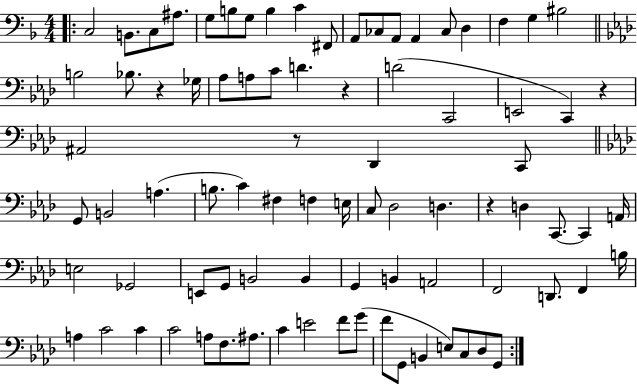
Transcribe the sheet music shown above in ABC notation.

X:1
T:
M:4/4
L:1/8
K:F clef=bass
|: C,4 =B,,3/2 C, ^A,3/2 | G, =B, G, =B,2 C2 ^F,, | A,, _C, A,, A,,2 _C, D,2 | F,2 G,2 ^B,4 ||
K:Ab clef=bass
=B,4 _B,3/2 z2 _G,/2 | A, =A, C =D3 z2 | (=D4 C,,4 | =E,,4 C,,2) z2 |
^A,,4 z D,,2 C,, ||
K:Fm clef=bass
G,, =B,,4 (=A,3 | =B,3/2 C2) ^F,2 =F,2 =E,/2 | C, D,4 =D,3 | z2 =D,2 C,,3/2- C,,2 =A,,/2 |
=E,4 _G,,4 | =E,, G,, =B,,4 =B,,2 | G,,2 =B,,2 =A,,4 | F,,4 =D,,3/2 F,,2 =B,/2 |
=A,2 C4 C2 | C4 =A, F,3/2 ^A,3/2 | C2 =E4 F (G | F G,, =B,,2 =E,) C, D, G,, :|